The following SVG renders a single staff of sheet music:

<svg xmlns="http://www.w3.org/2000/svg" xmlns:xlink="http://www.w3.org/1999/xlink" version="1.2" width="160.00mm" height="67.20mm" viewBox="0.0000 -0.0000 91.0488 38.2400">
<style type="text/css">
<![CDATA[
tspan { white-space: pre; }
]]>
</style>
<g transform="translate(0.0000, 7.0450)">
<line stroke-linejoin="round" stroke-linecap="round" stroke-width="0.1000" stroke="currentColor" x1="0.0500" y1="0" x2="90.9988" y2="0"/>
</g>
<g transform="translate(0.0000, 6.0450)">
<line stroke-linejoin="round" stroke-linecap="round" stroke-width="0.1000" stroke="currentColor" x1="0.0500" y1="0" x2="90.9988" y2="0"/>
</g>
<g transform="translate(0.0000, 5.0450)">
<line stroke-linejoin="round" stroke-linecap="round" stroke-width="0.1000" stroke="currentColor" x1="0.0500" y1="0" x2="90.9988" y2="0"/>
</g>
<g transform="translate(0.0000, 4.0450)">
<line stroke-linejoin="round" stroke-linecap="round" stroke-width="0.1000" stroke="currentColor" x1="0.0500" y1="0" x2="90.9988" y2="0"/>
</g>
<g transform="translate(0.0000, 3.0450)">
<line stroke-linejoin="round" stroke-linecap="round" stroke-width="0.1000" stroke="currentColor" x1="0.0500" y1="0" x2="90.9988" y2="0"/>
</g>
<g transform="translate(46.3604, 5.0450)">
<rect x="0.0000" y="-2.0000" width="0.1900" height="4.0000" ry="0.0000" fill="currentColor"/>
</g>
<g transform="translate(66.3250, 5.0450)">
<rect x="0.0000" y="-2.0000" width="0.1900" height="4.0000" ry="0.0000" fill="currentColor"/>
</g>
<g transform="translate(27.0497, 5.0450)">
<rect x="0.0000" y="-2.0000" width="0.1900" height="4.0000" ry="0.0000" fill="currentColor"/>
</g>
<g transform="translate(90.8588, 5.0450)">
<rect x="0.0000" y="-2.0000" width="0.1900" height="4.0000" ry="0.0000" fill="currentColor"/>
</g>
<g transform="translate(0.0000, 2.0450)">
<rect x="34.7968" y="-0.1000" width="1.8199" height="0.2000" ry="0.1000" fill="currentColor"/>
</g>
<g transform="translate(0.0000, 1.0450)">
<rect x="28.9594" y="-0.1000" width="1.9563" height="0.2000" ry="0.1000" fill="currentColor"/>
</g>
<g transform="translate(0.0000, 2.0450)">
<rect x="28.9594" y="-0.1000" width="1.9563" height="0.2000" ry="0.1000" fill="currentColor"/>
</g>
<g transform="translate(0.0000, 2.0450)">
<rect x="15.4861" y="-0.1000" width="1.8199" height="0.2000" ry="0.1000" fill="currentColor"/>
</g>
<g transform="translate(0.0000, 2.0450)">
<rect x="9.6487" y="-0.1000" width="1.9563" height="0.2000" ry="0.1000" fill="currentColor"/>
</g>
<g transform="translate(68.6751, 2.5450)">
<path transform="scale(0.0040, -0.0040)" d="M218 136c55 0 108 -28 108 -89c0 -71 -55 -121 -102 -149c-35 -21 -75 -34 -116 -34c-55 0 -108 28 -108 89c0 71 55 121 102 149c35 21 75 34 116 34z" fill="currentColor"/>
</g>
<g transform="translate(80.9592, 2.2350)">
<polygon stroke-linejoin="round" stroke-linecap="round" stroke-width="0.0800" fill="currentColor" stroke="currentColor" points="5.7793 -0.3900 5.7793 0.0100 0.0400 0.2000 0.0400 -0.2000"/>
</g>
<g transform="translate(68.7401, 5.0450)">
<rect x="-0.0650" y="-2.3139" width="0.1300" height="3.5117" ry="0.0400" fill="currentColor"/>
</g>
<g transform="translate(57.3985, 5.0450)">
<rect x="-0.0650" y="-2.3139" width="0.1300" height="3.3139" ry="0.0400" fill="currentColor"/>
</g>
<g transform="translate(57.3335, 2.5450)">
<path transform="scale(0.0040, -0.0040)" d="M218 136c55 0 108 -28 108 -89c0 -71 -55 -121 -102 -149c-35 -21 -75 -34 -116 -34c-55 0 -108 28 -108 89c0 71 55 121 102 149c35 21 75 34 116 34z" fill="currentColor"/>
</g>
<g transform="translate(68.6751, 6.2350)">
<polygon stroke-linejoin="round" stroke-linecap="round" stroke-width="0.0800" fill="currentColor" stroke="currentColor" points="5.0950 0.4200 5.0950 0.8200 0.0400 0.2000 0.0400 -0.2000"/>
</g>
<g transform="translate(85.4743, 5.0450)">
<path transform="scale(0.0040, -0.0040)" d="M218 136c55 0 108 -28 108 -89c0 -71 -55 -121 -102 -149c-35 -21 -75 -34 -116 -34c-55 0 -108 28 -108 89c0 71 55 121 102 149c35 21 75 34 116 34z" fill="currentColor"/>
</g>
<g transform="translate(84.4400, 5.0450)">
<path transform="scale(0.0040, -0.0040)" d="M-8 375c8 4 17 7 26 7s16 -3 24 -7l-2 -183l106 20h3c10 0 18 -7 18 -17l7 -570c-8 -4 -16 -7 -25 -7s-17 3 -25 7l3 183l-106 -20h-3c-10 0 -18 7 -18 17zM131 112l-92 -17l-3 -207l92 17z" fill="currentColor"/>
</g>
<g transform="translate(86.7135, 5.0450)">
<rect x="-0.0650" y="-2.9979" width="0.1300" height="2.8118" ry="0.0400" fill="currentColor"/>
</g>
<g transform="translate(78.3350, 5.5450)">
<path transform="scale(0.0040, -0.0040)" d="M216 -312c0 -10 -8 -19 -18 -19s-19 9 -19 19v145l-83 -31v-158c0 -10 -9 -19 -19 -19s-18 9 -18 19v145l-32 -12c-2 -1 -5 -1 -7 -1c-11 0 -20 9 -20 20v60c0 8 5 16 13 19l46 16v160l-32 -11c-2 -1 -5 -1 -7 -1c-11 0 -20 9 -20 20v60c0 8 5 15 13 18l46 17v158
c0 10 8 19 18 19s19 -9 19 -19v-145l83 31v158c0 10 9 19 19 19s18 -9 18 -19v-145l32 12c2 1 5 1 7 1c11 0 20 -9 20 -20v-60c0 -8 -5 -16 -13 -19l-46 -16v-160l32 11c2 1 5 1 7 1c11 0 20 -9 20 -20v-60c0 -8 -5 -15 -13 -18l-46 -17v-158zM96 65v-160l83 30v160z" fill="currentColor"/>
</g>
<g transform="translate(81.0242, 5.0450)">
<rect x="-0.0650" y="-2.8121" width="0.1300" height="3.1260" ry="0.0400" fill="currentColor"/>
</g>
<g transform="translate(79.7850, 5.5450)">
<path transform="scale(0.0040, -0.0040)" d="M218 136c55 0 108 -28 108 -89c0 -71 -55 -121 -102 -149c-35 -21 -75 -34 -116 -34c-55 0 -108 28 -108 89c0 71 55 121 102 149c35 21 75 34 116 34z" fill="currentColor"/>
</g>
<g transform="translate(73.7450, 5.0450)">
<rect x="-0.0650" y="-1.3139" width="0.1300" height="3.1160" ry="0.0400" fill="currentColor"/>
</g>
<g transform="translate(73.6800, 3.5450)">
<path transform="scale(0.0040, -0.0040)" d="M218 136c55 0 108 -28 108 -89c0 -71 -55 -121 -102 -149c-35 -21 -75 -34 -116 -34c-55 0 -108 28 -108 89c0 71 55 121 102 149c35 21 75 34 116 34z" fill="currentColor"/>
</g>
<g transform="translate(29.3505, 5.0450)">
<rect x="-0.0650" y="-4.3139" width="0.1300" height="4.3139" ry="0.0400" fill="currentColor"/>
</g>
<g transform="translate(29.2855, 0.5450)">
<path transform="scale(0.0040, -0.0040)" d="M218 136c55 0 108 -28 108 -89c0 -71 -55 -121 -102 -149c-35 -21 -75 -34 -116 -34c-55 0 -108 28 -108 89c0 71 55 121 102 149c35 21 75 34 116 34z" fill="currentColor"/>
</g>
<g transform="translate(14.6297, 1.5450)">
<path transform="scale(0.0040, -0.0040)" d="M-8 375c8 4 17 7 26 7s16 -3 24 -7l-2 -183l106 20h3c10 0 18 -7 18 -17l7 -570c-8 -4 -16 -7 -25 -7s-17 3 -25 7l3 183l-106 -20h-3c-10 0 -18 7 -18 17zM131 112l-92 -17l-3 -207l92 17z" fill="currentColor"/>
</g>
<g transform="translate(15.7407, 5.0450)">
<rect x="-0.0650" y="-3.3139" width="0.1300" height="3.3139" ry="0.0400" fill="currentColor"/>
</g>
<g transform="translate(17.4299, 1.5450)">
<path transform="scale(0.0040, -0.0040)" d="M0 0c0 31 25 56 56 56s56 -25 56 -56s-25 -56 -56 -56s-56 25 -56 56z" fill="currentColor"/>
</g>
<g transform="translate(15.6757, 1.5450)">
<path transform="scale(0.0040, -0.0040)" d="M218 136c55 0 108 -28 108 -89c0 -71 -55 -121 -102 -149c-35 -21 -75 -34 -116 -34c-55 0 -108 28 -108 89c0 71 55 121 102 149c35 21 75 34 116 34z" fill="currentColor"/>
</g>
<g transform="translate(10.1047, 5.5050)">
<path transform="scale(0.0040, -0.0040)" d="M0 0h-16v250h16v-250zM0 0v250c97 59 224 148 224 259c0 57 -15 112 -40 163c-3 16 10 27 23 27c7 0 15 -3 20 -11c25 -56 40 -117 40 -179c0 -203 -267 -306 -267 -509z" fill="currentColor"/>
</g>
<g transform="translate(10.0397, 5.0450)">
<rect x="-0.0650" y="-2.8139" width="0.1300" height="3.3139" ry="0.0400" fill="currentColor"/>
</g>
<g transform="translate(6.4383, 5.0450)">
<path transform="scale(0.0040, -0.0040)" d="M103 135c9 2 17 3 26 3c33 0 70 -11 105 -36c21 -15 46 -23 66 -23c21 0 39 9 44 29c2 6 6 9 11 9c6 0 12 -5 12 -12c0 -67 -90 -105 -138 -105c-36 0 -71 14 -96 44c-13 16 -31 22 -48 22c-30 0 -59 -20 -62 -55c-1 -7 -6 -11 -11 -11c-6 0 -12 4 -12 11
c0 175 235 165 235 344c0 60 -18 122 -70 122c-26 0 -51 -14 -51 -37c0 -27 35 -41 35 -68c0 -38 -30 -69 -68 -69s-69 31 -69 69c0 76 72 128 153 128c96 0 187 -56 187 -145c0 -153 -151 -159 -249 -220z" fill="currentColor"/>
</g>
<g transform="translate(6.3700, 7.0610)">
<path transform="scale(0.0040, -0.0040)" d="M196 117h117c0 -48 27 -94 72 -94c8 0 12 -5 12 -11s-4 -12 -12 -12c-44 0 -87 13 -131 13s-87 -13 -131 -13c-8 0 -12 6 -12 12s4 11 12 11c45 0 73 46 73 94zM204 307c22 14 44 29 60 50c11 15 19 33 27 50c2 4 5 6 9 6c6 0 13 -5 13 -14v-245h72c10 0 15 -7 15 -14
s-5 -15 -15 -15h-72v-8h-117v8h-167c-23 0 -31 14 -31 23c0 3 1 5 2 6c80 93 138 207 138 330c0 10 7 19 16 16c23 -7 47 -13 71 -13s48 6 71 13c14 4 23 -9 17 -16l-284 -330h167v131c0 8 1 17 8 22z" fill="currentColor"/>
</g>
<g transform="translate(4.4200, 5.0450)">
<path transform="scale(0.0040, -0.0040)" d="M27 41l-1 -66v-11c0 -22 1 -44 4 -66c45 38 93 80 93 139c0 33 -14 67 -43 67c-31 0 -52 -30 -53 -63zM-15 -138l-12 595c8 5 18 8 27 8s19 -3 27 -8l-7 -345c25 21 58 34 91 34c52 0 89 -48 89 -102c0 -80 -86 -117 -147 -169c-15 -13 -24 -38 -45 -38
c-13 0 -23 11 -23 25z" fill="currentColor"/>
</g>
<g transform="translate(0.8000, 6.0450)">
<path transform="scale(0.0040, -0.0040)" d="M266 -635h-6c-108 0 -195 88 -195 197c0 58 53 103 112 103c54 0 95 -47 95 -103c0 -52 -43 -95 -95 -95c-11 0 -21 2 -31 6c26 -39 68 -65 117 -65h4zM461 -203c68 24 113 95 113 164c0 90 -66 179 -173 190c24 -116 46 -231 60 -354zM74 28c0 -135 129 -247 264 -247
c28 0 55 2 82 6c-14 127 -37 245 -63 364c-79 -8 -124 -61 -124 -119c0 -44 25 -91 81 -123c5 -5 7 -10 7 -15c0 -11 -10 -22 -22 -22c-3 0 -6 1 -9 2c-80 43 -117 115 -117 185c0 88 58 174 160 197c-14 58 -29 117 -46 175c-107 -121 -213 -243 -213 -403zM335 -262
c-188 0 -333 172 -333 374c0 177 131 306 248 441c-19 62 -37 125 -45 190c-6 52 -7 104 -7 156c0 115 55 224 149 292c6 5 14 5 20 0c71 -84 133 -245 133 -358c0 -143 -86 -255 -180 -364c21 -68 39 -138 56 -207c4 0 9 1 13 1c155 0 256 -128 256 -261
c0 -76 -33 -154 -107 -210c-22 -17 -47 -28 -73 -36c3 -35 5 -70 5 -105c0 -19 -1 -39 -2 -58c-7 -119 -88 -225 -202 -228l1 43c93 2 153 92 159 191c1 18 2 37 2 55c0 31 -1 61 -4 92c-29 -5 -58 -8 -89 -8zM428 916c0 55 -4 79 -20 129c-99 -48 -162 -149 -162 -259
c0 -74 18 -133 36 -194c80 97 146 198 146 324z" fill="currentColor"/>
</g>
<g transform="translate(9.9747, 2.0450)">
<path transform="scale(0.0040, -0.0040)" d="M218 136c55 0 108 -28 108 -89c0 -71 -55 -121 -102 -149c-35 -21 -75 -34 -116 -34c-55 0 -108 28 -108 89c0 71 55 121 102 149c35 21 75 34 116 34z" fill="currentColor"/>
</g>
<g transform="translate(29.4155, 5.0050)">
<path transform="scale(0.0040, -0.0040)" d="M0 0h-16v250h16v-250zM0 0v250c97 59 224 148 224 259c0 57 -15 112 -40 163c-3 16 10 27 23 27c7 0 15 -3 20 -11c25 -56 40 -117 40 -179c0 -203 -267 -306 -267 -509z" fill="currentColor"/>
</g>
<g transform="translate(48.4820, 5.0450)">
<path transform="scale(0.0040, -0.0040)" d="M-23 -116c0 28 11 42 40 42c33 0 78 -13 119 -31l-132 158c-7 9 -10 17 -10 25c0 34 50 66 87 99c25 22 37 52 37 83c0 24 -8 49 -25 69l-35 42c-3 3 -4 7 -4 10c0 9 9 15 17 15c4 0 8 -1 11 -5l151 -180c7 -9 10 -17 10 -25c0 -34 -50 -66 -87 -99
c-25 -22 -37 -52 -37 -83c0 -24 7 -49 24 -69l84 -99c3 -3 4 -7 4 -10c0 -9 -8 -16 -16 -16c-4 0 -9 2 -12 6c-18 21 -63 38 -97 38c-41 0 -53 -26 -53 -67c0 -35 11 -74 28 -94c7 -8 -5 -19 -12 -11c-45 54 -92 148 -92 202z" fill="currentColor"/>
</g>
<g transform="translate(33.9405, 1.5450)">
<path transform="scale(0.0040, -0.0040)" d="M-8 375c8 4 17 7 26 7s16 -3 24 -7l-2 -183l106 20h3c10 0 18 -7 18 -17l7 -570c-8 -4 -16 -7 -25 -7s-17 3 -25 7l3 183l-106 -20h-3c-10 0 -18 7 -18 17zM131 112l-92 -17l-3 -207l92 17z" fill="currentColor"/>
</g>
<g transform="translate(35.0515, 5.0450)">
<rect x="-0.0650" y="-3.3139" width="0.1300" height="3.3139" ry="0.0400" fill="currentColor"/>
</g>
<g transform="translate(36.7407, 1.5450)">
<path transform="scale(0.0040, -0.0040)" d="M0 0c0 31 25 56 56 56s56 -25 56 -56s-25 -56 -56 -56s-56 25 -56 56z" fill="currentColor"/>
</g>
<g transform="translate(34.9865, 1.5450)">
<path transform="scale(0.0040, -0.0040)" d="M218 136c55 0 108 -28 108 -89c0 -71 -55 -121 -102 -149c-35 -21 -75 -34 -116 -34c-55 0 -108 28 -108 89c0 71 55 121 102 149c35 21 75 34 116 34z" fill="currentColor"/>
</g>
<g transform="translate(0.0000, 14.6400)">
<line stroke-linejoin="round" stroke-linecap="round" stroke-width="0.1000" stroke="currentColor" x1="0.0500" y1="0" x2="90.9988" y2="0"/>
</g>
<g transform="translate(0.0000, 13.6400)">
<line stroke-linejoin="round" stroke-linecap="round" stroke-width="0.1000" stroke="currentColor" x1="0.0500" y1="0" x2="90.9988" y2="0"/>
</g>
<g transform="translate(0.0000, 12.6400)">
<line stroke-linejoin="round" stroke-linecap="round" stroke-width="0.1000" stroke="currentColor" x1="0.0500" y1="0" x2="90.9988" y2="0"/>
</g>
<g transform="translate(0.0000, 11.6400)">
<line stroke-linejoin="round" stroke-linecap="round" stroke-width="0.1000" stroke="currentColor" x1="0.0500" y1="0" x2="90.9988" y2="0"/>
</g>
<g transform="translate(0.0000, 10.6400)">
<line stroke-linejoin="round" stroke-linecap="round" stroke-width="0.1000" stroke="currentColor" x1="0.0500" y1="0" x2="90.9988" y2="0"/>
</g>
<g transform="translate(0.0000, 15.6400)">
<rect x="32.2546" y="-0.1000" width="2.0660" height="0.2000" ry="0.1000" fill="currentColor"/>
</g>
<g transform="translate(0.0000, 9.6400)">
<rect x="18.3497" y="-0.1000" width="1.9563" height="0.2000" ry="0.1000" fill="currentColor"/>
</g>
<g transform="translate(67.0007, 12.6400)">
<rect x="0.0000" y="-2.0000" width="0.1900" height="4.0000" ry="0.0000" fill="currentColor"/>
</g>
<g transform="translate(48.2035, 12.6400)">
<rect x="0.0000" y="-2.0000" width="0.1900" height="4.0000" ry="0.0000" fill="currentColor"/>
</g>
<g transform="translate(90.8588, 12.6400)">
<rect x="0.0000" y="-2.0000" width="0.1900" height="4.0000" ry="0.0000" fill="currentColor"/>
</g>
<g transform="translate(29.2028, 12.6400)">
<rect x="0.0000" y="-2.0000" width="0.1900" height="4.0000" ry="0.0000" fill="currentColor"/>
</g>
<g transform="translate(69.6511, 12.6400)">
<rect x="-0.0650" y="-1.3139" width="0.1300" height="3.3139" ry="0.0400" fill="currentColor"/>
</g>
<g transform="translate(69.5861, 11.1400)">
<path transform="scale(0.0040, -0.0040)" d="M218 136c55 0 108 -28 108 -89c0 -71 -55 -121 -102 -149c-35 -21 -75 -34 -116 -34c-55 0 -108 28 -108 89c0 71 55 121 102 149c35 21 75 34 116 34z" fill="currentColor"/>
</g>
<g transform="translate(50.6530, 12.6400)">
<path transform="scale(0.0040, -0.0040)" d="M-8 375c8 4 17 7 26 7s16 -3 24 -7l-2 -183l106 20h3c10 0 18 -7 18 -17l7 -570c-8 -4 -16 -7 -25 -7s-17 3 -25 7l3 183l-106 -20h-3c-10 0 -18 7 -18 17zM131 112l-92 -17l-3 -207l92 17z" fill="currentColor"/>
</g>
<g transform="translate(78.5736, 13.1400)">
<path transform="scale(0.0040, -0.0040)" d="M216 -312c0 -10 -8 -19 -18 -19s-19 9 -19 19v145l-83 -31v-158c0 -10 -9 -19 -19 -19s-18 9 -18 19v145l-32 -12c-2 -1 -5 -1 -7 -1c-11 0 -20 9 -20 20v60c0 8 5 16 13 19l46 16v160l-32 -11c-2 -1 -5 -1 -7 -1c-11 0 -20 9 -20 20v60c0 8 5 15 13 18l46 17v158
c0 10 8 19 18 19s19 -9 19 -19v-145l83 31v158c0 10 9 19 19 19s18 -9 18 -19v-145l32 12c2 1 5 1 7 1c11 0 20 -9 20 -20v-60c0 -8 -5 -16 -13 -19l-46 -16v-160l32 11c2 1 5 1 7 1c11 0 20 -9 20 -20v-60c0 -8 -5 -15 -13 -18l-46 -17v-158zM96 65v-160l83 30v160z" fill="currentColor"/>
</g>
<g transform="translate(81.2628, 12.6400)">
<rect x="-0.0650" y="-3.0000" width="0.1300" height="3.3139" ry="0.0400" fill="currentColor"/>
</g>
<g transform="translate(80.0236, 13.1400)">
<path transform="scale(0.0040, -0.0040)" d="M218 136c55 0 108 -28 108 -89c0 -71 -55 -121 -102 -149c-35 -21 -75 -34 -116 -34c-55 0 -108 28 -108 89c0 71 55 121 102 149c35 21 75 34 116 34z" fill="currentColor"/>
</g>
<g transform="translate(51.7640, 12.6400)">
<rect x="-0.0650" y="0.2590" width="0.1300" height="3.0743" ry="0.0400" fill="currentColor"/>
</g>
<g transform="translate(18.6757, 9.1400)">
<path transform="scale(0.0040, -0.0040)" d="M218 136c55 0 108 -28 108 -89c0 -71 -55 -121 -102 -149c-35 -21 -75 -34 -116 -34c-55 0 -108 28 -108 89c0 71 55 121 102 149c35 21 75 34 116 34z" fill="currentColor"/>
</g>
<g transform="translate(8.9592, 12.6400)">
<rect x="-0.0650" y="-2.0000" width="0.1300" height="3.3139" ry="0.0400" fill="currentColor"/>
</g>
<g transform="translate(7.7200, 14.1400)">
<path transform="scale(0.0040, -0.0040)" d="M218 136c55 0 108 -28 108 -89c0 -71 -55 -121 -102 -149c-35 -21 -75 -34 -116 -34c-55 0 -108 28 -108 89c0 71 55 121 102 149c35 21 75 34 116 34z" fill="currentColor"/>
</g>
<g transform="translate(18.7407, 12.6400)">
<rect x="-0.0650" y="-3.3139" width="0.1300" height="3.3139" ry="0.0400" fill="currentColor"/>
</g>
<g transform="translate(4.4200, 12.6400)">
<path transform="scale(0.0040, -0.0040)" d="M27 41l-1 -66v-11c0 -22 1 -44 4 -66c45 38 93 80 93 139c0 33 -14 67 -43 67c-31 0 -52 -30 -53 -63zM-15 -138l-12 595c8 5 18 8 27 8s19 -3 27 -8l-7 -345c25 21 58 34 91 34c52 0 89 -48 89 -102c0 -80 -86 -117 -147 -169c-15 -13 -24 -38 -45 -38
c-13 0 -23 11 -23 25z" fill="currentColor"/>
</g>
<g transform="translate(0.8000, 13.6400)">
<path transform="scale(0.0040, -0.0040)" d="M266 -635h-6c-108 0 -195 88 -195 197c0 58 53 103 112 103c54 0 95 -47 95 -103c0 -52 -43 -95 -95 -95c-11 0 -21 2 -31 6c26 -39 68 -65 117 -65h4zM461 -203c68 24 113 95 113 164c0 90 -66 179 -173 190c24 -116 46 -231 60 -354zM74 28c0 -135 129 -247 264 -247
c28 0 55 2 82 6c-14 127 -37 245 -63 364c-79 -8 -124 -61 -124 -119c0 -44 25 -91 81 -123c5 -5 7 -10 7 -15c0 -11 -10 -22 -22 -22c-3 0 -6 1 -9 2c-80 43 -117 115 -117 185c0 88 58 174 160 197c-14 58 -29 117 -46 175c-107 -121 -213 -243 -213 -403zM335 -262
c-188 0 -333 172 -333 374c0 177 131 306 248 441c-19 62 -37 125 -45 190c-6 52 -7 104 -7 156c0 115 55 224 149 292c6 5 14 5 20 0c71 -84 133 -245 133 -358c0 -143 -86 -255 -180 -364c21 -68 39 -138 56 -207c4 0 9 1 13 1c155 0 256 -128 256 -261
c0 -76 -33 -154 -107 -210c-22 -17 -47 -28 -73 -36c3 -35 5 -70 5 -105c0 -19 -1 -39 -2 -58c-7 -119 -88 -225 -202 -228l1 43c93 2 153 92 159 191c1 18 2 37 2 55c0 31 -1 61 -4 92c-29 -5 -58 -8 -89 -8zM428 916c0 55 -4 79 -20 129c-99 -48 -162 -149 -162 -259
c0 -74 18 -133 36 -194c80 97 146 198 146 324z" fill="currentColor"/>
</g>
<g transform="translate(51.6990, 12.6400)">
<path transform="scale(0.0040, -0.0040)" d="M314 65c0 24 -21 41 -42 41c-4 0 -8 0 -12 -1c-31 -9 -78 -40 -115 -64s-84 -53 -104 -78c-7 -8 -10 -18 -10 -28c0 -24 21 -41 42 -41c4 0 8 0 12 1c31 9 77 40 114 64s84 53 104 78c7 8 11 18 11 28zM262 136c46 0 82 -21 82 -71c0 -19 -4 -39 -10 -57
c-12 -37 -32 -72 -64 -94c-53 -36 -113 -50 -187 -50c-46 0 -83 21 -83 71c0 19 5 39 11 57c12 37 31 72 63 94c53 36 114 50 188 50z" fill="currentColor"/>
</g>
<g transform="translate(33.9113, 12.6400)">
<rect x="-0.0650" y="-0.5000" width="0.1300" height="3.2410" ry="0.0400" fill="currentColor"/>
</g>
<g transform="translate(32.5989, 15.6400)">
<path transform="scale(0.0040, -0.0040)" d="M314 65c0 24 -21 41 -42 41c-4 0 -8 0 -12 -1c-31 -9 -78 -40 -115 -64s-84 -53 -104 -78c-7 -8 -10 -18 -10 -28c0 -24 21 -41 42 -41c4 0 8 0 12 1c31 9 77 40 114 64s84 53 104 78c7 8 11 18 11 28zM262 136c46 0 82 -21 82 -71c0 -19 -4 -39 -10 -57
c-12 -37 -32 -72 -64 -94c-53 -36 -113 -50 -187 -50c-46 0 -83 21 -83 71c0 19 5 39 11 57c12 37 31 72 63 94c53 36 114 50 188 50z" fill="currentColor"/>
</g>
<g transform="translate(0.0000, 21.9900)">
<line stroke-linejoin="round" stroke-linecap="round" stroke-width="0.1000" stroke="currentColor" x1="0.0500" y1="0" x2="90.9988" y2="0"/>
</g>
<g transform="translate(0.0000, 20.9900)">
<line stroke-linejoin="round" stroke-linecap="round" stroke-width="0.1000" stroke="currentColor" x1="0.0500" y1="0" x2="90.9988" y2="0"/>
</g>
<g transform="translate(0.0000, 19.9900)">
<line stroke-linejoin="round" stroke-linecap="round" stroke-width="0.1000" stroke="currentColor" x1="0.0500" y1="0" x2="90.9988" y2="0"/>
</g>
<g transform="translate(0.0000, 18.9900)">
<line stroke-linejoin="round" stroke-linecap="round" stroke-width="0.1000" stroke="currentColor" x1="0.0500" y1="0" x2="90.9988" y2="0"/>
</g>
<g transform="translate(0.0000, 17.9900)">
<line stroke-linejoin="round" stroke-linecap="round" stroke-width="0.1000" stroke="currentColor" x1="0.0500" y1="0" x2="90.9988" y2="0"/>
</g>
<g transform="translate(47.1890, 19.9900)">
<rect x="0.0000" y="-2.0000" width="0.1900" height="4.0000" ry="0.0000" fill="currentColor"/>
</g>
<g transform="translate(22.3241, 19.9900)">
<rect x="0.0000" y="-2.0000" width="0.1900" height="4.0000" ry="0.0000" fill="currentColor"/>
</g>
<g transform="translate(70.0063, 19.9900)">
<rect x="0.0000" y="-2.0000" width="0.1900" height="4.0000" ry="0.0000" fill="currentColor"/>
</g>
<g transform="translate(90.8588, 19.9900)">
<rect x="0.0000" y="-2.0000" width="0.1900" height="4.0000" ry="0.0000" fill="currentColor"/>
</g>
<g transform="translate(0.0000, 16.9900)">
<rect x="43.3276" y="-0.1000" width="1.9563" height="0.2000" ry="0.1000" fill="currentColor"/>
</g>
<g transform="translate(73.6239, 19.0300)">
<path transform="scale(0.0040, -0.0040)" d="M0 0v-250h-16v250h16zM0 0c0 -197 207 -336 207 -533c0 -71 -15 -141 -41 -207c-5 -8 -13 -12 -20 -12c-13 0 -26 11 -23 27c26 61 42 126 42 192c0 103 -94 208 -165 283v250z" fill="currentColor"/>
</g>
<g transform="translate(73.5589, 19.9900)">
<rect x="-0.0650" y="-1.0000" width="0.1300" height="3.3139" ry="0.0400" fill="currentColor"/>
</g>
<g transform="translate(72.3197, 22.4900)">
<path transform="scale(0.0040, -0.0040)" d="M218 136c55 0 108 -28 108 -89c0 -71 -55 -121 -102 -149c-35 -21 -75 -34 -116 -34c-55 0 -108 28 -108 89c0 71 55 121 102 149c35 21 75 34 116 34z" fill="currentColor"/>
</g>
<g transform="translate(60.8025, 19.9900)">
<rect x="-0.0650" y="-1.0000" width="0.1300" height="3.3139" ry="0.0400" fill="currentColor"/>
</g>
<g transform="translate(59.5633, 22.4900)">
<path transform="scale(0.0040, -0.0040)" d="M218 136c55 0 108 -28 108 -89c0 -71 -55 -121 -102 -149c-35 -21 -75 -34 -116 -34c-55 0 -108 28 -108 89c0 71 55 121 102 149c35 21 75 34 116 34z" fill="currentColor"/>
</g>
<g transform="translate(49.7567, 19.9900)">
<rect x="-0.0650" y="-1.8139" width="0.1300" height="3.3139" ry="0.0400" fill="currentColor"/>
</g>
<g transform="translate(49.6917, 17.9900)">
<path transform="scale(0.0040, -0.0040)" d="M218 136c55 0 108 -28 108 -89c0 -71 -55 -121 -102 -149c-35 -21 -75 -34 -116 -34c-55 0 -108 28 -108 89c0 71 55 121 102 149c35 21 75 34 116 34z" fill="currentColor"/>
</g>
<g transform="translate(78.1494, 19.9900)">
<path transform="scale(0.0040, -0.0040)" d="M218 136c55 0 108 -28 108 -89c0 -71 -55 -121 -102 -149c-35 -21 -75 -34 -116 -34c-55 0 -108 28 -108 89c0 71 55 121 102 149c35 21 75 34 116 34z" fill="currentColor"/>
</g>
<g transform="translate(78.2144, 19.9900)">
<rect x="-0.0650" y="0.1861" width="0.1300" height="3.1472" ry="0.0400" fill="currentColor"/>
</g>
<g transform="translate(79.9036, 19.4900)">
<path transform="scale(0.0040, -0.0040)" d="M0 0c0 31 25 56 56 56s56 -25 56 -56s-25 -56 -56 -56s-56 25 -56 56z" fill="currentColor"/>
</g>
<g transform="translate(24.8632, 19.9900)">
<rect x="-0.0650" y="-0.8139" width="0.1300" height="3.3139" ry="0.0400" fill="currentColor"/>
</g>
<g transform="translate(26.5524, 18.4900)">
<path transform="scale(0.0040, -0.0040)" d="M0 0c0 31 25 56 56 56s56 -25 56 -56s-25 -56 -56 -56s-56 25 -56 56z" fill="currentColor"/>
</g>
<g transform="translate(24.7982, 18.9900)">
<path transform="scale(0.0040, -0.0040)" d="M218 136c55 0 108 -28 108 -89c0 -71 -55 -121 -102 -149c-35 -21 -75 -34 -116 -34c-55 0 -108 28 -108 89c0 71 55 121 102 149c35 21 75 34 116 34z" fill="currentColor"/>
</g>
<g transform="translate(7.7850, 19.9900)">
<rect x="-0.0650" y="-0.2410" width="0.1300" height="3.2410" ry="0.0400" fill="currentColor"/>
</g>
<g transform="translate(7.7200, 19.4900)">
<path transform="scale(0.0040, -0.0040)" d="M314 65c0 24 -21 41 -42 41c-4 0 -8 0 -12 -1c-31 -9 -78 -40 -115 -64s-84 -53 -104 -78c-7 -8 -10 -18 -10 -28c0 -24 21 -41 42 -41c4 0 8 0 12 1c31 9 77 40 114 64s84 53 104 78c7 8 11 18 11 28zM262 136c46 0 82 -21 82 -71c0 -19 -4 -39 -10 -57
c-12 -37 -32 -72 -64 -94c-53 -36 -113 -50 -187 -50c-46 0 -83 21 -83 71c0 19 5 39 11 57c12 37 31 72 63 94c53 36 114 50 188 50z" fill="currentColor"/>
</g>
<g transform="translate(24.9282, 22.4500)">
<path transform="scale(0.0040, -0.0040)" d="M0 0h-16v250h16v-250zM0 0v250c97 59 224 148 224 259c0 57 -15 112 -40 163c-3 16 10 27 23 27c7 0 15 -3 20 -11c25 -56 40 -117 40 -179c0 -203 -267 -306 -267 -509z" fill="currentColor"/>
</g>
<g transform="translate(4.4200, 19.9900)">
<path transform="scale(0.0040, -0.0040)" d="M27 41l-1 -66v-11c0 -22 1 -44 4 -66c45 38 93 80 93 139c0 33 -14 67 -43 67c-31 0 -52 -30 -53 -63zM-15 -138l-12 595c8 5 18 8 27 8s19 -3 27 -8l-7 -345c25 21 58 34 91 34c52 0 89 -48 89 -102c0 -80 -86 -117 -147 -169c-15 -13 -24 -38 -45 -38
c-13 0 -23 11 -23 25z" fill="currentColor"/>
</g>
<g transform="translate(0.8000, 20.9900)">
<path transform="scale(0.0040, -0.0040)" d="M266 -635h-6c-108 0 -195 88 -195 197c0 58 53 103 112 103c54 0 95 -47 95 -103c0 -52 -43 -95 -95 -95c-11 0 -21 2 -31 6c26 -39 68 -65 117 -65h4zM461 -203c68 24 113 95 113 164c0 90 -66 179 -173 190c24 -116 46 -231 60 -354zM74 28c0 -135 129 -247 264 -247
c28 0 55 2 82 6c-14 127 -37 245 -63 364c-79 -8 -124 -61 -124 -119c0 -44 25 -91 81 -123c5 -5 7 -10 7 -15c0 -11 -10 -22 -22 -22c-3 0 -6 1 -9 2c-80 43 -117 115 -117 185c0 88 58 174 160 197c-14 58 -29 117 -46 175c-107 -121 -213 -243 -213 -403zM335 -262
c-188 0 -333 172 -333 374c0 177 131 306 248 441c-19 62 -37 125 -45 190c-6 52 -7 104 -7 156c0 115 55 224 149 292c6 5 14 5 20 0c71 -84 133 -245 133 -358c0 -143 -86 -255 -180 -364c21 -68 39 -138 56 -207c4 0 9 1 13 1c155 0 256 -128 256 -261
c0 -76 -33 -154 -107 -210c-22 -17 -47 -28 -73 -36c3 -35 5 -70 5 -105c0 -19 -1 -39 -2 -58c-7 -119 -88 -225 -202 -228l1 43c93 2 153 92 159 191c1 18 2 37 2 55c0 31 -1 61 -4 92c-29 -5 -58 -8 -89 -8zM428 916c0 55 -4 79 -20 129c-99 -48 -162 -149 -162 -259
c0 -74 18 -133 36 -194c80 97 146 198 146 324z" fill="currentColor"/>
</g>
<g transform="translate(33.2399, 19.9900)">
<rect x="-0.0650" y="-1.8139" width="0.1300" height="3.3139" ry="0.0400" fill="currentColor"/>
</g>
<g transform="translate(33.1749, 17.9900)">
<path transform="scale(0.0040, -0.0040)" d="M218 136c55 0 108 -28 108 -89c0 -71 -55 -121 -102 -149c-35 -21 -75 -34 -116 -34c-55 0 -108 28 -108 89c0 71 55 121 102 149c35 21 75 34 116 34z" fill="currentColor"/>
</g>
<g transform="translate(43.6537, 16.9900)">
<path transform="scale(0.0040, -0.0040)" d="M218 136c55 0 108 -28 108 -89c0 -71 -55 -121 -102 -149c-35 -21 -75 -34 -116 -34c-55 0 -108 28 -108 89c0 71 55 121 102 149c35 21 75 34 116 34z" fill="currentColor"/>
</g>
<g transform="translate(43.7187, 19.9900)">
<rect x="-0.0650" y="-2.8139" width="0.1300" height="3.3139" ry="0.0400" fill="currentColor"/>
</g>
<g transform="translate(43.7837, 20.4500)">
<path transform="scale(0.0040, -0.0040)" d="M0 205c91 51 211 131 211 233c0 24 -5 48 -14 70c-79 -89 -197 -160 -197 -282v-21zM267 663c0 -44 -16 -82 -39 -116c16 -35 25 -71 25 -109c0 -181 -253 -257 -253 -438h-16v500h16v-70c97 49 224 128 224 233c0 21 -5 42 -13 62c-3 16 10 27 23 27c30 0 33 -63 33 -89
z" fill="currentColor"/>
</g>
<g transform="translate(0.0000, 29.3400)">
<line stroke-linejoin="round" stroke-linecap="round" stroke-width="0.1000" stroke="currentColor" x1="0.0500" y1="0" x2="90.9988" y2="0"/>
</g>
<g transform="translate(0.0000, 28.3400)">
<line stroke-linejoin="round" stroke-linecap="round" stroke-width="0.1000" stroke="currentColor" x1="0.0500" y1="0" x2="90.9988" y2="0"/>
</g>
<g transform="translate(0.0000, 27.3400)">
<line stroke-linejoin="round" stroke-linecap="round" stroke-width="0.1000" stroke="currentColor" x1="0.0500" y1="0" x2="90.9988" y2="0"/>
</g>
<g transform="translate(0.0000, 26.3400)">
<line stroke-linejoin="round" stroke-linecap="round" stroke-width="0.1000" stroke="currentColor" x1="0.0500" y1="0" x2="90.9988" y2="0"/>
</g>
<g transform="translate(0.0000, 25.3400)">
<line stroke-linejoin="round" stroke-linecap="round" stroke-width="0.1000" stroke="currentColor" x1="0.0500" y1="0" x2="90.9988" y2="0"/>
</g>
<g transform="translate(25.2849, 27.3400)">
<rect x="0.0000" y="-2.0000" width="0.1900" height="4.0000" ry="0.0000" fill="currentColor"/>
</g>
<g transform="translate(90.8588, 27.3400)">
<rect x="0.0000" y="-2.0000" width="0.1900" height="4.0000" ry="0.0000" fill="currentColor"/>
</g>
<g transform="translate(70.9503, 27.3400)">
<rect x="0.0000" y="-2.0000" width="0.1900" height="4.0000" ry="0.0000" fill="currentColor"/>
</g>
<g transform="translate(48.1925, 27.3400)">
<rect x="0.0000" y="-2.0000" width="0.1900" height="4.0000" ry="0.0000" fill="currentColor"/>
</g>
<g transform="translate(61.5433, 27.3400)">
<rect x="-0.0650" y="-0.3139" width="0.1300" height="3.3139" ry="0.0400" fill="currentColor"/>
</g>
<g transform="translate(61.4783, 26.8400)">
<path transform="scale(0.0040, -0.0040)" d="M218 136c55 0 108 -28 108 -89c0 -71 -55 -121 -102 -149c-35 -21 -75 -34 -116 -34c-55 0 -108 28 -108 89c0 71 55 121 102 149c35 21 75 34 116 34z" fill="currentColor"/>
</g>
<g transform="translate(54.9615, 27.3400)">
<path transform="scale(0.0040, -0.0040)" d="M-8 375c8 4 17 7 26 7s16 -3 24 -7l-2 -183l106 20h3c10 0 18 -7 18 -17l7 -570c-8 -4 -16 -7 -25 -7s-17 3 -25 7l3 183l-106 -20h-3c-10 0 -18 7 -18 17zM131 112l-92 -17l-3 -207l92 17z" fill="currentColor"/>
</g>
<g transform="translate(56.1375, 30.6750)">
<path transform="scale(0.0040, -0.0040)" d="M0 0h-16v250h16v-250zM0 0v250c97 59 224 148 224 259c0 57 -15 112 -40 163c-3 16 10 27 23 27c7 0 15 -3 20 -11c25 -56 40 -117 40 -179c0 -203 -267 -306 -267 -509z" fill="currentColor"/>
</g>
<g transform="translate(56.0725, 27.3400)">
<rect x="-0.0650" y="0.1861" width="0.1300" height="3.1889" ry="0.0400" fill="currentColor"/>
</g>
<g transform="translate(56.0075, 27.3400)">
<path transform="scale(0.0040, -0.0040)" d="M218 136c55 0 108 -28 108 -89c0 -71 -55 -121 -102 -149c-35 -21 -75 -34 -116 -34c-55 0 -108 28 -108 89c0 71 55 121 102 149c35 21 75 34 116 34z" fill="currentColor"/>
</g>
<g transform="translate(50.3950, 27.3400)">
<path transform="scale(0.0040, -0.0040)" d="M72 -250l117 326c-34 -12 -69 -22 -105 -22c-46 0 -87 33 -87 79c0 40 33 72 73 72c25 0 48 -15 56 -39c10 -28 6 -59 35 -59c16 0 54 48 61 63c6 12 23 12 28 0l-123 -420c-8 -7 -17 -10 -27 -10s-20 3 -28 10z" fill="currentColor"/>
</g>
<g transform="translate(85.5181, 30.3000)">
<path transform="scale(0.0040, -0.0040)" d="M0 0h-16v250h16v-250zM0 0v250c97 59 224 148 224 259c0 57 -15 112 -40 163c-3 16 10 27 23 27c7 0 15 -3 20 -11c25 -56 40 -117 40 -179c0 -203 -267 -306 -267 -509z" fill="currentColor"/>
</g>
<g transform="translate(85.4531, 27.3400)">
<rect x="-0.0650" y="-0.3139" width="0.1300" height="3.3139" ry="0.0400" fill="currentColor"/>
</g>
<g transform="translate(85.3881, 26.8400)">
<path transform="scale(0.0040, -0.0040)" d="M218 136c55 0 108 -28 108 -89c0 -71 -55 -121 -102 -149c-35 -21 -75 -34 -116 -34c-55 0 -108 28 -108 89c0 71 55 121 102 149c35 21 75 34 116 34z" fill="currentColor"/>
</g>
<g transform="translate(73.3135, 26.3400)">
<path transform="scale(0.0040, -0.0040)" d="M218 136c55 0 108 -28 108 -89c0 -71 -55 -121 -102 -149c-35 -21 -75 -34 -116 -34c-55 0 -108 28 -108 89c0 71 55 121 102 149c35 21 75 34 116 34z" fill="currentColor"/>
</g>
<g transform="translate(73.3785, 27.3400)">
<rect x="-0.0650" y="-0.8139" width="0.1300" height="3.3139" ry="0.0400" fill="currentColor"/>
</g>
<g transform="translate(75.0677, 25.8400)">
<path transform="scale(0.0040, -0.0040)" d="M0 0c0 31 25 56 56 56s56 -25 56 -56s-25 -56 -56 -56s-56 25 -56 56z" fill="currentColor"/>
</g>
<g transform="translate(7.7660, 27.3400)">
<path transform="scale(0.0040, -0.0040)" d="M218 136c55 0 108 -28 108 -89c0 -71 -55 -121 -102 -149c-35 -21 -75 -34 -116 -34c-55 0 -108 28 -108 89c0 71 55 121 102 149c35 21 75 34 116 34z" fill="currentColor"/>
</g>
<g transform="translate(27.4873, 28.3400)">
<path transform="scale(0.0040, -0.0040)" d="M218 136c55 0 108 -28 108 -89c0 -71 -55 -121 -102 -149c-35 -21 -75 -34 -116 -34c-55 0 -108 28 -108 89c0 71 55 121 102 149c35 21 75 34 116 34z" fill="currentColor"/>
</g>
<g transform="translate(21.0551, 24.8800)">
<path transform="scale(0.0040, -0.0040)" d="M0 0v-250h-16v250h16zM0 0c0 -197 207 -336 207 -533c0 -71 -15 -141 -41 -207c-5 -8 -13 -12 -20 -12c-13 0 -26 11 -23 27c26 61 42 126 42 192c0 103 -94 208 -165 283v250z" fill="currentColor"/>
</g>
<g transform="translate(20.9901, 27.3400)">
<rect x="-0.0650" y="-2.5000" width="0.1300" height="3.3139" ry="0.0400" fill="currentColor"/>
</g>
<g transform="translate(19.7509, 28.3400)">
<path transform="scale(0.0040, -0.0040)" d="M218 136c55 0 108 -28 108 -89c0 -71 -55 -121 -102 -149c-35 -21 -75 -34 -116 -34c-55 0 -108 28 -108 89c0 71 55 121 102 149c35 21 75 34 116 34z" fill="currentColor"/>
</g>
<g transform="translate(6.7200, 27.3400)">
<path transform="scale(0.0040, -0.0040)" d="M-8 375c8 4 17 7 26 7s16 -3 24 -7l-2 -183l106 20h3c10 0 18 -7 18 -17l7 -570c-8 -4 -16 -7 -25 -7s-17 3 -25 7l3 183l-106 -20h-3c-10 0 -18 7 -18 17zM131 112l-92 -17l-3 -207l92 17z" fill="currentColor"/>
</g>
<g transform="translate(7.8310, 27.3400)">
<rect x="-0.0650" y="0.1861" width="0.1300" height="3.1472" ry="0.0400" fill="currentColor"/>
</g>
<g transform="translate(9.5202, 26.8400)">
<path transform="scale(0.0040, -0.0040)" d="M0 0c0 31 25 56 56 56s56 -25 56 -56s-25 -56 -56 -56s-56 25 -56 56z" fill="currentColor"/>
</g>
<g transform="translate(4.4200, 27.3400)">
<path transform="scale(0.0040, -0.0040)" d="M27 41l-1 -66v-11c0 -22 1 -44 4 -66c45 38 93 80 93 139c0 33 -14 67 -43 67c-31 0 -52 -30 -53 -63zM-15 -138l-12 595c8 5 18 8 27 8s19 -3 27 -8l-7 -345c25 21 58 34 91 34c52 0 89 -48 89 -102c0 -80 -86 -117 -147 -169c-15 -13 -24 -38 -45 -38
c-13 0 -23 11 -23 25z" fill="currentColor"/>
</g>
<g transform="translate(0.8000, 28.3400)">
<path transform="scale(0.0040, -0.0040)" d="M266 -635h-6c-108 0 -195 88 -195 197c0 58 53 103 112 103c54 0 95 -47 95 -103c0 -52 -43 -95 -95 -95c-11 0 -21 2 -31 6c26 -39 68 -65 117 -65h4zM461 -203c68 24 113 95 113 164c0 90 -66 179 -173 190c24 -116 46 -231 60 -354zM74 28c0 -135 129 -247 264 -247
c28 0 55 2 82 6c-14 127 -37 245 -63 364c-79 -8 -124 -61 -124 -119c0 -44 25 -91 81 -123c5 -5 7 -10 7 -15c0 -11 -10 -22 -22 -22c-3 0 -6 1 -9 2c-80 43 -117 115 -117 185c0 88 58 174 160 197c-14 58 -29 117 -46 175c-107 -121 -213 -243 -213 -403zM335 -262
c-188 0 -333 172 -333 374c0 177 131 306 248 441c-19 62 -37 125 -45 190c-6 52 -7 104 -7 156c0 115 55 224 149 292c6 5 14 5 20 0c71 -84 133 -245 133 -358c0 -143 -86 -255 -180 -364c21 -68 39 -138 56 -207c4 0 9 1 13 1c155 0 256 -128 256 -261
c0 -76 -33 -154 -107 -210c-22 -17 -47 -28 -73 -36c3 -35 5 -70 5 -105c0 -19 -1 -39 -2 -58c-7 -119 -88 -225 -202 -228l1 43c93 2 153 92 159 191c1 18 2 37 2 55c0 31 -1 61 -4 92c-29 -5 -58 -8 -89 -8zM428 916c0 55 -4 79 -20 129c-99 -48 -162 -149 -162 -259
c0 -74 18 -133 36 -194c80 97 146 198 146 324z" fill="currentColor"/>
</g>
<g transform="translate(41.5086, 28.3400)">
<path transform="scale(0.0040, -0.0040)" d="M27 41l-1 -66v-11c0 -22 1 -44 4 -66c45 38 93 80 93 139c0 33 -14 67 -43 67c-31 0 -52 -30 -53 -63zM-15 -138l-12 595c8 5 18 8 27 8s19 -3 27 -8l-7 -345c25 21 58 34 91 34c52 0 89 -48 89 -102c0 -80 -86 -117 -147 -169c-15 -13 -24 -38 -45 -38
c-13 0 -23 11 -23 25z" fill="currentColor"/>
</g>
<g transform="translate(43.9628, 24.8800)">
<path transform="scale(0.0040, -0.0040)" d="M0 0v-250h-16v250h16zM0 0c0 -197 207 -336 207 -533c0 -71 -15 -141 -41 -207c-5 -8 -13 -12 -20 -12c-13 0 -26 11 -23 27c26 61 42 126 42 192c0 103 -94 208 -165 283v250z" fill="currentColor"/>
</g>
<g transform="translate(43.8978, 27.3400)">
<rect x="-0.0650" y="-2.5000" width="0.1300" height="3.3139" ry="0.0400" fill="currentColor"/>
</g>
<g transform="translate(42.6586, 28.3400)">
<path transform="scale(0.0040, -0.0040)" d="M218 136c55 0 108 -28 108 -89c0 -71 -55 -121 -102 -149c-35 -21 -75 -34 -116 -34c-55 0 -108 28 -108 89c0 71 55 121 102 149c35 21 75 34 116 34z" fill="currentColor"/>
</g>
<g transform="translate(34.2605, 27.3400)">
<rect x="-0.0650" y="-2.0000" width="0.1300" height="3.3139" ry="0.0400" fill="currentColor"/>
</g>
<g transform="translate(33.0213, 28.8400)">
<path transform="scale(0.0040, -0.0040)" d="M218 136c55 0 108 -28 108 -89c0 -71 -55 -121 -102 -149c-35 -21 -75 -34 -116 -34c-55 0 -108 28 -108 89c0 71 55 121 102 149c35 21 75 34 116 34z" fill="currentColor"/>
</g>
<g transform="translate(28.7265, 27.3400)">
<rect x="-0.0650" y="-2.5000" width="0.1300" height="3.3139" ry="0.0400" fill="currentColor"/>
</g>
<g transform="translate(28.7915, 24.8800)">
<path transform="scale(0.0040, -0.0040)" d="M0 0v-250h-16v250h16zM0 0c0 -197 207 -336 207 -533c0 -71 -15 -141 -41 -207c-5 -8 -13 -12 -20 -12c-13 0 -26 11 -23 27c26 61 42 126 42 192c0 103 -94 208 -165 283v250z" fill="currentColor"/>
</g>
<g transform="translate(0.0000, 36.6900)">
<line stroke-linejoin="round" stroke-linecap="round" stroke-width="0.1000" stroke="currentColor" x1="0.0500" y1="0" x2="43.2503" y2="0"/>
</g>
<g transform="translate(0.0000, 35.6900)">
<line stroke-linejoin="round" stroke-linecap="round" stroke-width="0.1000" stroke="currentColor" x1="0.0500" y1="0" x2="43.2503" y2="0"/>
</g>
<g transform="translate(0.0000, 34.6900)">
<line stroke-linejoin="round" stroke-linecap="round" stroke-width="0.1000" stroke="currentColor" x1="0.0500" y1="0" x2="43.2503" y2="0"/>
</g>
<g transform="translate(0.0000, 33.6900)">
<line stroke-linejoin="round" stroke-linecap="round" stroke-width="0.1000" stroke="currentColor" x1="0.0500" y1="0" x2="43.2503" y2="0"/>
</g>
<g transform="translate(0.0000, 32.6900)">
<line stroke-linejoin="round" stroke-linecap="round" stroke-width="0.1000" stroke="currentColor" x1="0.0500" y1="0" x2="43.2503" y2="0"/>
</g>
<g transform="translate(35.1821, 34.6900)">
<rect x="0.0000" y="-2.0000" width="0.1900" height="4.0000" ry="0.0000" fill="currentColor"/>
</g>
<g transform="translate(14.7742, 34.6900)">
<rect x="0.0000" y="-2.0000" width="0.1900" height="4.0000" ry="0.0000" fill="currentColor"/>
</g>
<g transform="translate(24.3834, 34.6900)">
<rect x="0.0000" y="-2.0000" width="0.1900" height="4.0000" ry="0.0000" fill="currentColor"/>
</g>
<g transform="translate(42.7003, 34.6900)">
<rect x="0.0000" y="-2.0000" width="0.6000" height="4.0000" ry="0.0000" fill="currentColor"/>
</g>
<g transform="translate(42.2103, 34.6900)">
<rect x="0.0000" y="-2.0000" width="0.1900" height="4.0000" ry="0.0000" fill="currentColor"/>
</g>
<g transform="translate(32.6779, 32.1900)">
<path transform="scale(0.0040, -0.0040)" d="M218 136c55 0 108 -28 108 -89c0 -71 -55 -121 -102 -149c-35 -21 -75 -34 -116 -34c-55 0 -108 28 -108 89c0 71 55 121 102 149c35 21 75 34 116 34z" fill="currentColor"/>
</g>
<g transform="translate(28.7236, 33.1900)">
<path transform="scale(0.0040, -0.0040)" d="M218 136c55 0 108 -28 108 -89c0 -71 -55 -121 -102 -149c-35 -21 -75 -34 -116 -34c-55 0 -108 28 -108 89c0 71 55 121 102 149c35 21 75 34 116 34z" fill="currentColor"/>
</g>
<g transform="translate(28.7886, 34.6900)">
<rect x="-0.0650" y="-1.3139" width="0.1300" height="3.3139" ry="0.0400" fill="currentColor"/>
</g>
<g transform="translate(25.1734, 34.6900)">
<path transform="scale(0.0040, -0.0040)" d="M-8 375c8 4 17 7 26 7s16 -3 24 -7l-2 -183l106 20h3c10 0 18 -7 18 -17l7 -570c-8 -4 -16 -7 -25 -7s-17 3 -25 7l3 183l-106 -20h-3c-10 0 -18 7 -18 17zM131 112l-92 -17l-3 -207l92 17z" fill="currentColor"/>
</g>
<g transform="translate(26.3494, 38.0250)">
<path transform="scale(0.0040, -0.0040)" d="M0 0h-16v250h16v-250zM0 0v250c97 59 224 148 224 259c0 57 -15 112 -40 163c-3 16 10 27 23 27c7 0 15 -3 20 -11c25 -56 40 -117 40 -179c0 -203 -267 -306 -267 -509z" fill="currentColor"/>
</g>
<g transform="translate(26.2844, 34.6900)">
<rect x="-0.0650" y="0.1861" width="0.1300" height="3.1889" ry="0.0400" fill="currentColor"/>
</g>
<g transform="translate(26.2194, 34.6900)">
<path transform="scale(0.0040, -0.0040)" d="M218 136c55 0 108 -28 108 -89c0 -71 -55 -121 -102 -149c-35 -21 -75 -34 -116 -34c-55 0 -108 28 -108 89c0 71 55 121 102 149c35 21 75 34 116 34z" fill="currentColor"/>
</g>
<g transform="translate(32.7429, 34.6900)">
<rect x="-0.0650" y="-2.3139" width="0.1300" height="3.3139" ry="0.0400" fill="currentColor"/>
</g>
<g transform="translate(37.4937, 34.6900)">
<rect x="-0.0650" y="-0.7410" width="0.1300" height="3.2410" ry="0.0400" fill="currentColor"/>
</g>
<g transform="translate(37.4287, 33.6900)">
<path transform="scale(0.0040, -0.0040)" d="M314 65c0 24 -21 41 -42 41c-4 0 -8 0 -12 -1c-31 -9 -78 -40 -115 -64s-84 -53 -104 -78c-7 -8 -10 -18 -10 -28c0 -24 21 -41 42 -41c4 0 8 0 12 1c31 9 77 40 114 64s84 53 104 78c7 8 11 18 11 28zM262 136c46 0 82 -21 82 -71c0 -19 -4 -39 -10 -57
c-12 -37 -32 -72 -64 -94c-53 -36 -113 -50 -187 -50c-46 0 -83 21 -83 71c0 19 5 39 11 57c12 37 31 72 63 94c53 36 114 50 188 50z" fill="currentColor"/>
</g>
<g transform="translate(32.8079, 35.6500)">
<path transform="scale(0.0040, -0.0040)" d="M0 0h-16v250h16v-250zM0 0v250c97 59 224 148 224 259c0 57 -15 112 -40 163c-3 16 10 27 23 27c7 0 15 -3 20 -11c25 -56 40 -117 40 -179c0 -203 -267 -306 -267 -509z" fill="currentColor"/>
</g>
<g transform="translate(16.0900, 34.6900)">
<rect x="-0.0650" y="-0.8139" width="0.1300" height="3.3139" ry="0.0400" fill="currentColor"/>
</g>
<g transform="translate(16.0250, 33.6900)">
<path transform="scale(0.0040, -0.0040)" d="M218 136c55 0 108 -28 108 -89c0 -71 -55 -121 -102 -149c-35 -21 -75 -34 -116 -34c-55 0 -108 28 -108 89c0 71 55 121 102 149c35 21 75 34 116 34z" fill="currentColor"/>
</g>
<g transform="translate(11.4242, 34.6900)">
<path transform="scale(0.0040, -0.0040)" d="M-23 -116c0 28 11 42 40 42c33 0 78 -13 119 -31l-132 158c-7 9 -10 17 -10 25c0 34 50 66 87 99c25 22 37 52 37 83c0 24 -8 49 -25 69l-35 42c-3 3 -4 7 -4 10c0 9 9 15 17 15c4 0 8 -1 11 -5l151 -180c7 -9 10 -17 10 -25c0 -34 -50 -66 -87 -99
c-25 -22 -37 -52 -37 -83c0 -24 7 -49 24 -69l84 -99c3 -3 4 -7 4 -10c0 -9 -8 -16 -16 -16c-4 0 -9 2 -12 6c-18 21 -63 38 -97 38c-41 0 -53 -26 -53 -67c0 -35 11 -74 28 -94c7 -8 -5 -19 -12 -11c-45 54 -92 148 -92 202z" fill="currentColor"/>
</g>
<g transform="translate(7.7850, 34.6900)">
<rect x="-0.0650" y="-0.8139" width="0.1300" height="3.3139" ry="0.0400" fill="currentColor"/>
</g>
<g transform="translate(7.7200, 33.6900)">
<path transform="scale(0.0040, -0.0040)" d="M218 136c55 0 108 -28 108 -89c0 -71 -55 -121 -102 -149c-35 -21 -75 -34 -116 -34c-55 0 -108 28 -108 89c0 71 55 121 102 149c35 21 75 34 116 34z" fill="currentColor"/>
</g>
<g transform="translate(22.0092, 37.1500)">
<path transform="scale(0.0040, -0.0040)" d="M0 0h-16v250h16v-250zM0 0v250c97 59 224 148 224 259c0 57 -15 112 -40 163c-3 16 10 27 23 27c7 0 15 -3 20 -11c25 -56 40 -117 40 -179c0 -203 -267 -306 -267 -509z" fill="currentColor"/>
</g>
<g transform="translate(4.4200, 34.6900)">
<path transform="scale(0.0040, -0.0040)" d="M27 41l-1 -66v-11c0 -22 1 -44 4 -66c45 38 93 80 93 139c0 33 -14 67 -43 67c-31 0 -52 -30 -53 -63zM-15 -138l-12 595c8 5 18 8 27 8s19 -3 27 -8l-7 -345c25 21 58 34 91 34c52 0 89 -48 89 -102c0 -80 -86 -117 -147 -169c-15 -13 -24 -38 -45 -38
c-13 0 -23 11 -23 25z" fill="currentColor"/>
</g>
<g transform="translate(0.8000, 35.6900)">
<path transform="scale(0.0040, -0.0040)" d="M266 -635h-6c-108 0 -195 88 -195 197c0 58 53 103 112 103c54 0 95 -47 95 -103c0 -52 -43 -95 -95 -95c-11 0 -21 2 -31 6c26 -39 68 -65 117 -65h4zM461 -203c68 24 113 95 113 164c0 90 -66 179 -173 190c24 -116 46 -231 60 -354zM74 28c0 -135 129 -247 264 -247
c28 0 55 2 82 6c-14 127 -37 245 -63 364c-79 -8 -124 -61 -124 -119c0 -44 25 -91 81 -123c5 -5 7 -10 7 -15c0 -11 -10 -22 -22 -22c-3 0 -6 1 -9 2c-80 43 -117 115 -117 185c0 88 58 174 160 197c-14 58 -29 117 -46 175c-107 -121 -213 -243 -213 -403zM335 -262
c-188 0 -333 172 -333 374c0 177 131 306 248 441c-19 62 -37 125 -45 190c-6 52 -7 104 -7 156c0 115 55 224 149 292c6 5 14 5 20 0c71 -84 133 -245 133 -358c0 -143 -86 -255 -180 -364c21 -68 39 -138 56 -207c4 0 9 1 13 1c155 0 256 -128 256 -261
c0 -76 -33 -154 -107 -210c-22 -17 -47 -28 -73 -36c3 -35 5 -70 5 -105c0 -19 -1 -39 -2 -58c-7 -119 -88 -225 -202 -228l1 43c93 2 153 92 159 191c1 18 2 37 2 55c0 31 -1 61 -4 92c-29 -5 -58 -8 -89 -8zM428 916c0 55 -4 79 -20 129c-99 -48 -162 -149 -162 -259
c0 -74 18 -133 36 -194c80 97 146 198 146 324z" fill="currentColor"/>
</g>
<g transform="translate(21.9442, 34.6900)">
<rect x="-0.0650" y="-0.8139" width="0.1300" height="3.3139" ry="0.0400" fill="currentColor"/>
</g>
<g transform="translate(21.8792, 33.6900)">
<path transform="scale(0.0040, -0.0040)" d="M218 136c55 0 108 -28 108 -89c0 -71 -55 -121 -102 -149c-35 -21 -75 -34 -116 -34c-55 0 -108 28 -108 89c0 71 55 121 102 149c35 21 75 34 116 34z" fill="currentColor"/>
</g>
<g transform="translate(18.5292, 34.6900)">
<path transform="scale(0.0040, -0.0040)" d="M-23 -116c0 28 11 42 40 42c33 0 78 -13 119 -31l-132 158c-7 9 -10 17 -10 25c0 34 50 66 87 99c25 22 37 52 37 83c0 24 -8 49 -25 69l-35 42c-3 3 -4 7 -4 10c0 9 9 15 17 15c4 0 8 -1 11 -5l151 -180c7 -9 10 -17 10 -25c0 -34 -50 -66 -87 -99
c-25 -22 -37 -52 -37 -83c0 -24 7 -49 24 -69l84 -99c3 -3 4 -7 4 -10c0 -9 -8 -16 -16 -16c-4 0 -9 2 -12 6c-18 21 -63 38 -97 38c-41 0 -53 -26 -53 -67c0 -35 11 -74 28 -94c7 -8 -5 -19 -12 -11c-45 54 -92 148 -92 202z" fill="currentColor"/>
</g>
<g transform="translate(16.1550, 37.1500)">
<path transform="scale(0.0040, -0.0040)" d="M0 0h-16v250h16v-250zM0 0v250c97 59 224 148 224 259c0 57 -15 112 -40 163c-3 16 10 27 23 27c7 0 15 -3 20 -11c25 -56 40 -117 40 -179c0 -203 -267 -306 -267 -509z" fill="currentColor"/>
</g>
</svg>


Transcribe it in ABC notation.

X:1
T:
M:2/4
L:1/8
K:F
a =b3 | d' =b3 | z2 g2 | g e ^A =B |
F2 b2 | C4 | =B4 | e2 ^A2 |
c4 | d3/2 f2 a/2 | f2 D2 | D B3 |
=B3 G | G F2 _G | z =B c2 | d3 c |
d2 z2 | d z2 d | =B e2 g | d4 |]